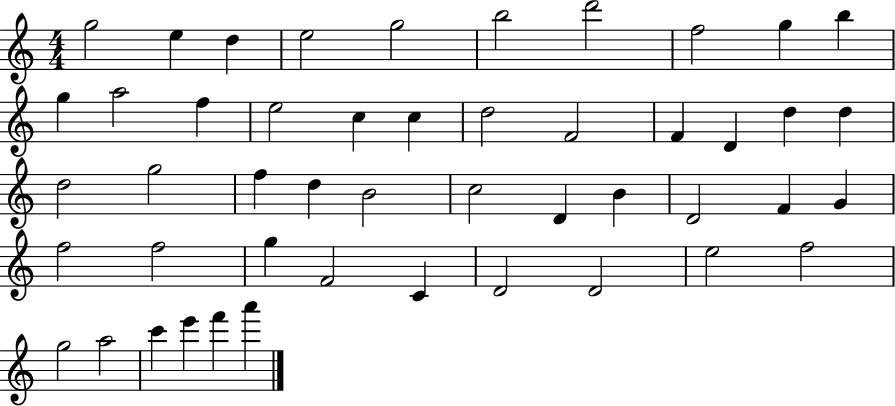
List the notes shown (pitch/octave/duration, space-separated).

G5/h E5/q D5/q E5/h G5/h B5/h D6/h F5/h G5/q B5/q G5/q A5/h F5/q E5/h C5/q C5/q D5/h F4/h F4/q D4/q D5/q D5/q D5/h G5/h F5/q D5/q B4/h C5/h D4/q B4/q D4/h F4/q G4/q F5/h F5/h G5/q F4/h C4/q D4/h D4/h E5/h F5/h G5/h A5/h C6/q E6/q F6/q A6/q